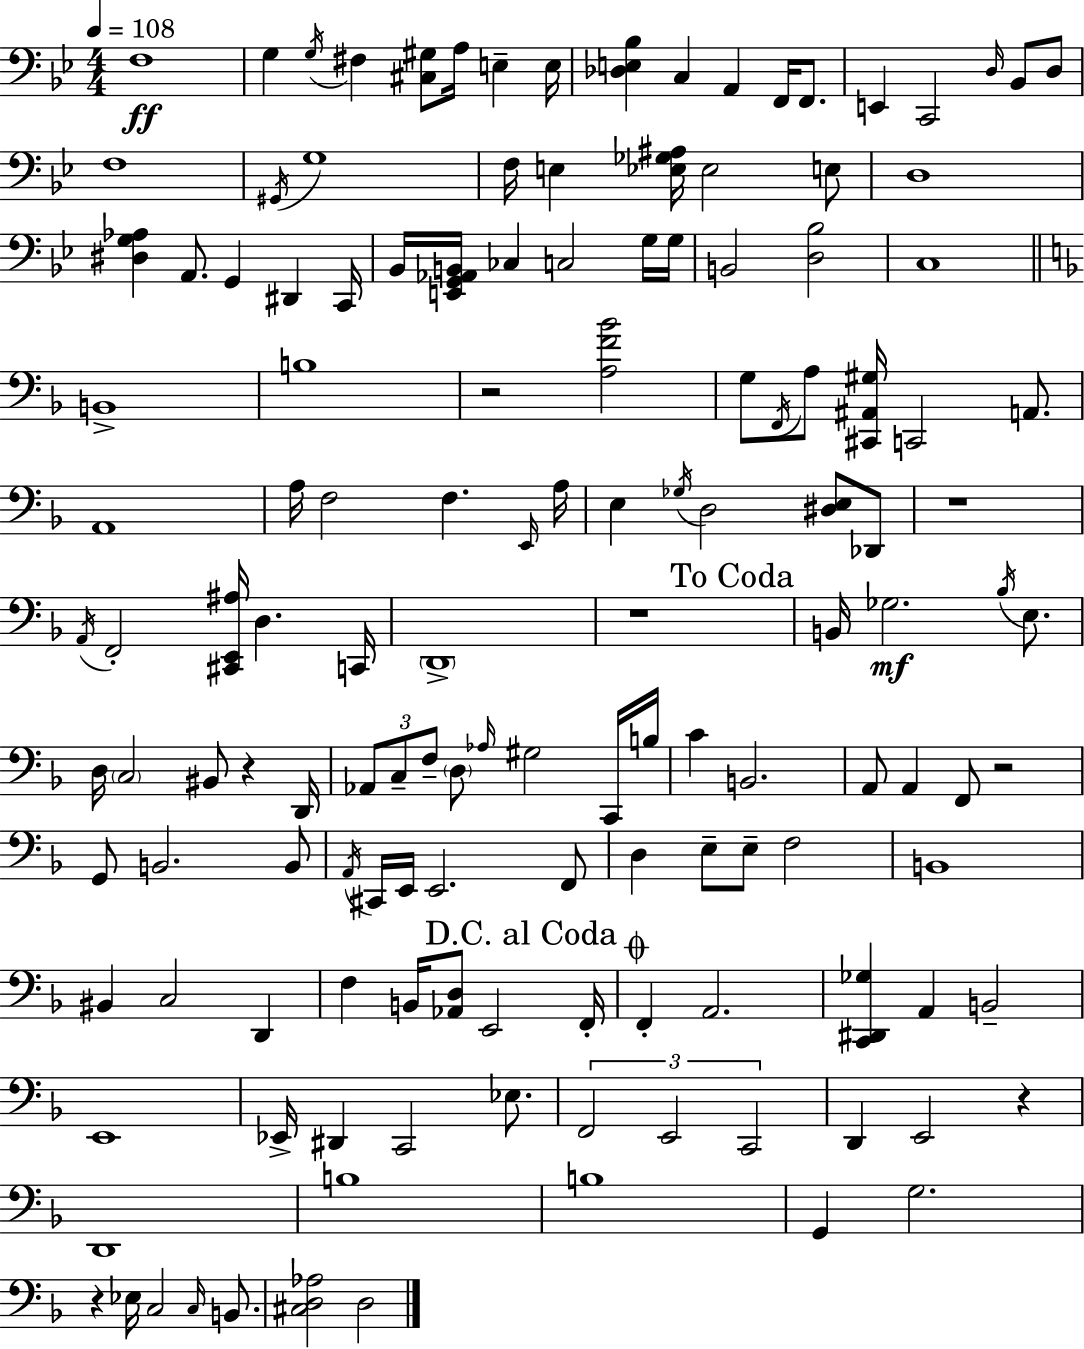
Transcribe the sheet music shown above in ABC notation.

X:1
T:
M:4/4
L:1/8
Q:1/4=108
K:Gm clef=bass
!ff!F,8 | G,2 {/G,/2} ^F,2 [^C,^G,] A,/2 !tenuto!=E,2 =E,/2 | [_D,=E,B,]2 C,2 A,,2 F,,/2 F,,3/2 | =E,,2 C,,4 {D,/2} B,, D, |
F,8 | {/^G,,/2} =G,8 | F,/2 =E,2 [_E,_G,^A,]/2 _E,4 =E, | D,8 |
[^D,G,_A,]2 =A,,3/2 G,,2 ^D,,2 C,,/2 | B,,/2 [=E,,G,,_A,,=B,,]/2 _C,2 =C,4 G,/2 G,/2 | =B,,4 [D,_B,]4 | C,8 ||
K:Dm clef=bass
!accent!=B,,8 | =B,8 | z4 [A,FB]4 | G, {/F,,/2} A, [^C,,^A,,^G,]/2 =C,,4 =A,,3/2 |
A,,8 | A,/2 F,4 F,3 {E,,/2} A,/2 | E,2 {/_G,/2} D,4 [^D,E,] _D,, | z8 |
{/A,,/2} .F,,4 [^C,,E,,^A,]/2 D,3 =C,,/2 | !accent!D,,8 | z8 "^To Coda"| =B,,/2 !mf!_G,6 {/_B,/2} E,3/2 |
D,/2 C,4 ^B,, z2 D,,/2 | (3_A,, !tenuto!C, !tenuto!F, D, {_A,/2} ^G,4 C,,/2 =B,/2 | C2 =B,,6 | A,, A,,2 F,, z4 |
G,, =B,,6 =B,, | {/A,,/2} ^C,,/2 E,,/2 E,,6 F,, | D,2 !tenuto!E, !tenuto!E, F,4 | =B,,8 |
^B,,2 C,4 D,,2 | F,2 =B,,/2 [_A,,D,] E,,4 .F,,/2 "^D.C. al Coda"| !coda!.F,,2 A,,6 | [C,,^D,,_G,]2 A,,2 !tenuto!=B,,4 |
E,,8 | !accent!_E,,/2 ^D,,2 C,,4 _E,3/2 | (3F,,4 E,,4 C,,4 | D,,2 E,,4 z2 |
D,,8 | =B,8 | =B,8 | G,,2 G,6 |
z2 _E,/2 C,4 {C,/2} =B,,3/2 | [^C,D,_A,]4 D,4 |]